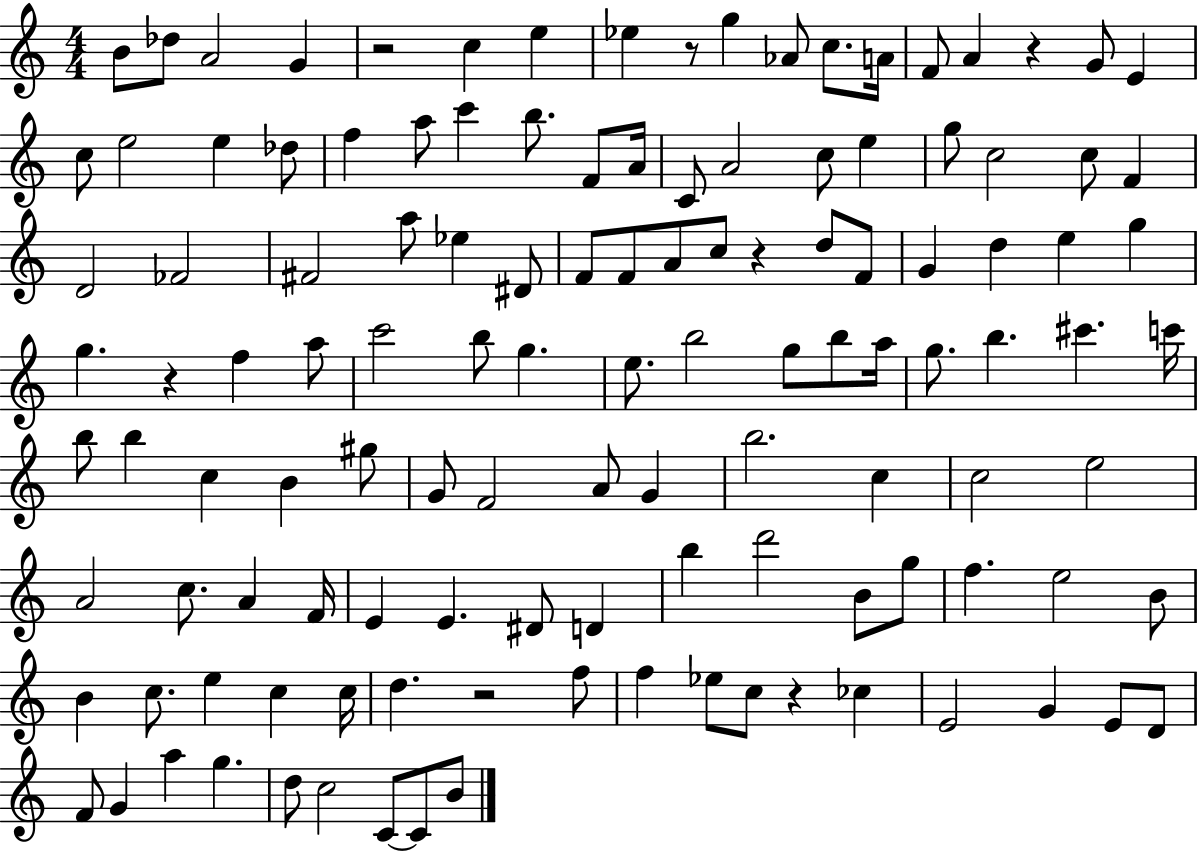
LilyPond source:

{
  \clef treble
  \numericTimeSignature
  \time 4/4
  \key c \major
  b'8 des''8 a'2 g'4 | r2 c''4 e''4 | ees''4 r8 g''4 aes'8 c''8. a'16 | f'8 a'4 r4 g'8 e'4 | \break c''8 e''2 e''4 des''8 | f''4 a''8 c'''4 b''8. f'8 a'16 | c'8 a'2 c''8 e''4 | g''8 c''2 c''8 f'4 | \break d'2 fes'2 | fis'2 a''8 ees''4 dis'8 | f'8 f'8 a'8 c''8 r4 d''8 f'8 | g'4 d''4 e''4 g''4 | \break g''4. r4 f''4 a''8 | c'''2 b''8 g''4. | e''8. b''2 g''8 b''8 a''16 | g''8. b''4. cis'''4. c'''16 | \break b''8 b''4 c''4 b'4 gis''8 | g'8 f'2 a'8 g'4 | b''2. c''4 | c''2 e''2 | \break a'2 c''8. a'4 f'16 | e'4 e'4. dis'8 d'4 | b''4 d'''2 b'8 g''8 | f''4. e''2 b'8 | \break b'4 c''8. e''4 c''4 c''16 | d''4. r2 f''8 | f''4 ees''8 c''8 r4 ces''4 | e'2 g'4 e'8 d'8 | \break f'8 g'4 a''4 g''4. | d''8 c''2 c'8~ c'8 b'8 | \bar "|."
}